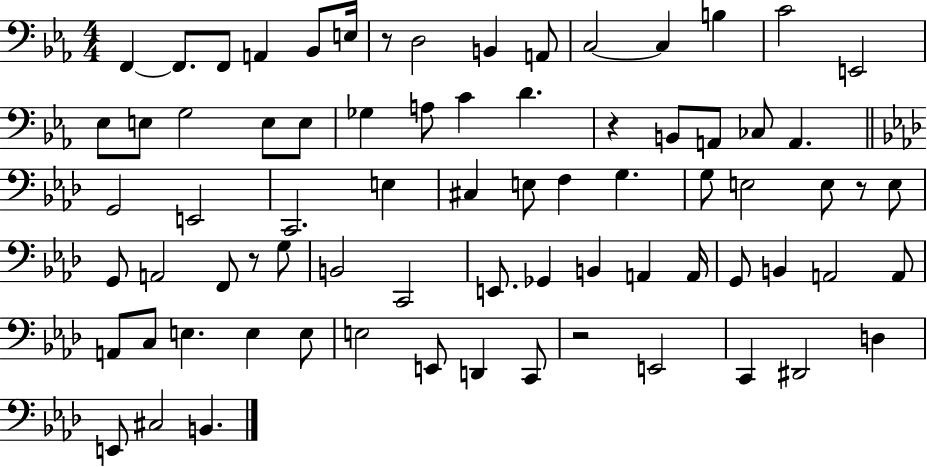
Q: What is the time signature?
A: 4/4